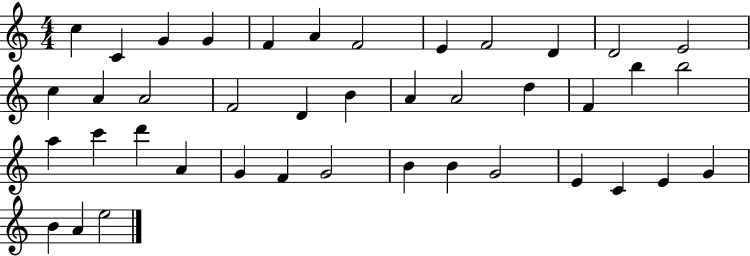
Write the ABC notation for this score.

X:1
T:
M:4/4
L:1/8
K:C
c2 C2 G2 G2 | F2 A2 F4 | E2 F4 D2 | D4 E4 |
c2 A2 A4 | F4 D2 B2 | A2 A4 d2 | F2 b2 b4 |
a2 c'2 d'2 A2 | G2 F2 G4 | B2 B2 G4 | E2 C2 E2 G2 |
B2 A2 e4 |]